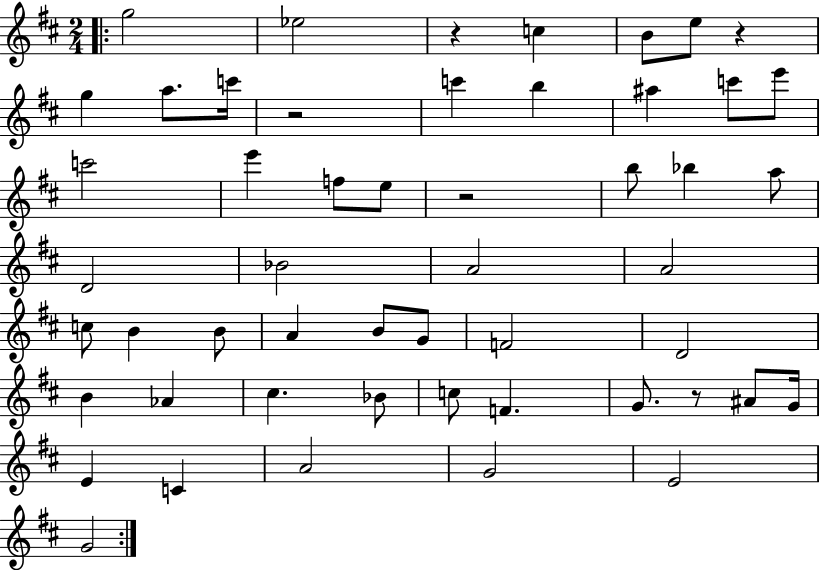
{
  \clef treble
  \numericTimeSignature
  \time 2/4
  \key d \major
  \repeat volta 2 { \bar ".|:" g''2 | ees''2 | r4 c''4 | b'8 e''8 r4 | \break g''4 a''8. c'''16 | r2 | c'''4 b''4 | ais''4 c'''8 e'''8 | \break c'''2 | e'''4 f''8 e''8 | r2 | b''8 bes''4 a''8 | \break d'2 | bes'2 | a'2 | a'2 | \break c''8 b'4 b'8 | a'4 b'8 g'8 | f'2 | d'2 | \break b'4 aes'4 | cis''4. bes'8 | c''8 f'4. | g'8. r8 ais'8 g'16 | \break e'4 c'4 | a'2 | g'2 | e'2 | \break g'2 | }
}